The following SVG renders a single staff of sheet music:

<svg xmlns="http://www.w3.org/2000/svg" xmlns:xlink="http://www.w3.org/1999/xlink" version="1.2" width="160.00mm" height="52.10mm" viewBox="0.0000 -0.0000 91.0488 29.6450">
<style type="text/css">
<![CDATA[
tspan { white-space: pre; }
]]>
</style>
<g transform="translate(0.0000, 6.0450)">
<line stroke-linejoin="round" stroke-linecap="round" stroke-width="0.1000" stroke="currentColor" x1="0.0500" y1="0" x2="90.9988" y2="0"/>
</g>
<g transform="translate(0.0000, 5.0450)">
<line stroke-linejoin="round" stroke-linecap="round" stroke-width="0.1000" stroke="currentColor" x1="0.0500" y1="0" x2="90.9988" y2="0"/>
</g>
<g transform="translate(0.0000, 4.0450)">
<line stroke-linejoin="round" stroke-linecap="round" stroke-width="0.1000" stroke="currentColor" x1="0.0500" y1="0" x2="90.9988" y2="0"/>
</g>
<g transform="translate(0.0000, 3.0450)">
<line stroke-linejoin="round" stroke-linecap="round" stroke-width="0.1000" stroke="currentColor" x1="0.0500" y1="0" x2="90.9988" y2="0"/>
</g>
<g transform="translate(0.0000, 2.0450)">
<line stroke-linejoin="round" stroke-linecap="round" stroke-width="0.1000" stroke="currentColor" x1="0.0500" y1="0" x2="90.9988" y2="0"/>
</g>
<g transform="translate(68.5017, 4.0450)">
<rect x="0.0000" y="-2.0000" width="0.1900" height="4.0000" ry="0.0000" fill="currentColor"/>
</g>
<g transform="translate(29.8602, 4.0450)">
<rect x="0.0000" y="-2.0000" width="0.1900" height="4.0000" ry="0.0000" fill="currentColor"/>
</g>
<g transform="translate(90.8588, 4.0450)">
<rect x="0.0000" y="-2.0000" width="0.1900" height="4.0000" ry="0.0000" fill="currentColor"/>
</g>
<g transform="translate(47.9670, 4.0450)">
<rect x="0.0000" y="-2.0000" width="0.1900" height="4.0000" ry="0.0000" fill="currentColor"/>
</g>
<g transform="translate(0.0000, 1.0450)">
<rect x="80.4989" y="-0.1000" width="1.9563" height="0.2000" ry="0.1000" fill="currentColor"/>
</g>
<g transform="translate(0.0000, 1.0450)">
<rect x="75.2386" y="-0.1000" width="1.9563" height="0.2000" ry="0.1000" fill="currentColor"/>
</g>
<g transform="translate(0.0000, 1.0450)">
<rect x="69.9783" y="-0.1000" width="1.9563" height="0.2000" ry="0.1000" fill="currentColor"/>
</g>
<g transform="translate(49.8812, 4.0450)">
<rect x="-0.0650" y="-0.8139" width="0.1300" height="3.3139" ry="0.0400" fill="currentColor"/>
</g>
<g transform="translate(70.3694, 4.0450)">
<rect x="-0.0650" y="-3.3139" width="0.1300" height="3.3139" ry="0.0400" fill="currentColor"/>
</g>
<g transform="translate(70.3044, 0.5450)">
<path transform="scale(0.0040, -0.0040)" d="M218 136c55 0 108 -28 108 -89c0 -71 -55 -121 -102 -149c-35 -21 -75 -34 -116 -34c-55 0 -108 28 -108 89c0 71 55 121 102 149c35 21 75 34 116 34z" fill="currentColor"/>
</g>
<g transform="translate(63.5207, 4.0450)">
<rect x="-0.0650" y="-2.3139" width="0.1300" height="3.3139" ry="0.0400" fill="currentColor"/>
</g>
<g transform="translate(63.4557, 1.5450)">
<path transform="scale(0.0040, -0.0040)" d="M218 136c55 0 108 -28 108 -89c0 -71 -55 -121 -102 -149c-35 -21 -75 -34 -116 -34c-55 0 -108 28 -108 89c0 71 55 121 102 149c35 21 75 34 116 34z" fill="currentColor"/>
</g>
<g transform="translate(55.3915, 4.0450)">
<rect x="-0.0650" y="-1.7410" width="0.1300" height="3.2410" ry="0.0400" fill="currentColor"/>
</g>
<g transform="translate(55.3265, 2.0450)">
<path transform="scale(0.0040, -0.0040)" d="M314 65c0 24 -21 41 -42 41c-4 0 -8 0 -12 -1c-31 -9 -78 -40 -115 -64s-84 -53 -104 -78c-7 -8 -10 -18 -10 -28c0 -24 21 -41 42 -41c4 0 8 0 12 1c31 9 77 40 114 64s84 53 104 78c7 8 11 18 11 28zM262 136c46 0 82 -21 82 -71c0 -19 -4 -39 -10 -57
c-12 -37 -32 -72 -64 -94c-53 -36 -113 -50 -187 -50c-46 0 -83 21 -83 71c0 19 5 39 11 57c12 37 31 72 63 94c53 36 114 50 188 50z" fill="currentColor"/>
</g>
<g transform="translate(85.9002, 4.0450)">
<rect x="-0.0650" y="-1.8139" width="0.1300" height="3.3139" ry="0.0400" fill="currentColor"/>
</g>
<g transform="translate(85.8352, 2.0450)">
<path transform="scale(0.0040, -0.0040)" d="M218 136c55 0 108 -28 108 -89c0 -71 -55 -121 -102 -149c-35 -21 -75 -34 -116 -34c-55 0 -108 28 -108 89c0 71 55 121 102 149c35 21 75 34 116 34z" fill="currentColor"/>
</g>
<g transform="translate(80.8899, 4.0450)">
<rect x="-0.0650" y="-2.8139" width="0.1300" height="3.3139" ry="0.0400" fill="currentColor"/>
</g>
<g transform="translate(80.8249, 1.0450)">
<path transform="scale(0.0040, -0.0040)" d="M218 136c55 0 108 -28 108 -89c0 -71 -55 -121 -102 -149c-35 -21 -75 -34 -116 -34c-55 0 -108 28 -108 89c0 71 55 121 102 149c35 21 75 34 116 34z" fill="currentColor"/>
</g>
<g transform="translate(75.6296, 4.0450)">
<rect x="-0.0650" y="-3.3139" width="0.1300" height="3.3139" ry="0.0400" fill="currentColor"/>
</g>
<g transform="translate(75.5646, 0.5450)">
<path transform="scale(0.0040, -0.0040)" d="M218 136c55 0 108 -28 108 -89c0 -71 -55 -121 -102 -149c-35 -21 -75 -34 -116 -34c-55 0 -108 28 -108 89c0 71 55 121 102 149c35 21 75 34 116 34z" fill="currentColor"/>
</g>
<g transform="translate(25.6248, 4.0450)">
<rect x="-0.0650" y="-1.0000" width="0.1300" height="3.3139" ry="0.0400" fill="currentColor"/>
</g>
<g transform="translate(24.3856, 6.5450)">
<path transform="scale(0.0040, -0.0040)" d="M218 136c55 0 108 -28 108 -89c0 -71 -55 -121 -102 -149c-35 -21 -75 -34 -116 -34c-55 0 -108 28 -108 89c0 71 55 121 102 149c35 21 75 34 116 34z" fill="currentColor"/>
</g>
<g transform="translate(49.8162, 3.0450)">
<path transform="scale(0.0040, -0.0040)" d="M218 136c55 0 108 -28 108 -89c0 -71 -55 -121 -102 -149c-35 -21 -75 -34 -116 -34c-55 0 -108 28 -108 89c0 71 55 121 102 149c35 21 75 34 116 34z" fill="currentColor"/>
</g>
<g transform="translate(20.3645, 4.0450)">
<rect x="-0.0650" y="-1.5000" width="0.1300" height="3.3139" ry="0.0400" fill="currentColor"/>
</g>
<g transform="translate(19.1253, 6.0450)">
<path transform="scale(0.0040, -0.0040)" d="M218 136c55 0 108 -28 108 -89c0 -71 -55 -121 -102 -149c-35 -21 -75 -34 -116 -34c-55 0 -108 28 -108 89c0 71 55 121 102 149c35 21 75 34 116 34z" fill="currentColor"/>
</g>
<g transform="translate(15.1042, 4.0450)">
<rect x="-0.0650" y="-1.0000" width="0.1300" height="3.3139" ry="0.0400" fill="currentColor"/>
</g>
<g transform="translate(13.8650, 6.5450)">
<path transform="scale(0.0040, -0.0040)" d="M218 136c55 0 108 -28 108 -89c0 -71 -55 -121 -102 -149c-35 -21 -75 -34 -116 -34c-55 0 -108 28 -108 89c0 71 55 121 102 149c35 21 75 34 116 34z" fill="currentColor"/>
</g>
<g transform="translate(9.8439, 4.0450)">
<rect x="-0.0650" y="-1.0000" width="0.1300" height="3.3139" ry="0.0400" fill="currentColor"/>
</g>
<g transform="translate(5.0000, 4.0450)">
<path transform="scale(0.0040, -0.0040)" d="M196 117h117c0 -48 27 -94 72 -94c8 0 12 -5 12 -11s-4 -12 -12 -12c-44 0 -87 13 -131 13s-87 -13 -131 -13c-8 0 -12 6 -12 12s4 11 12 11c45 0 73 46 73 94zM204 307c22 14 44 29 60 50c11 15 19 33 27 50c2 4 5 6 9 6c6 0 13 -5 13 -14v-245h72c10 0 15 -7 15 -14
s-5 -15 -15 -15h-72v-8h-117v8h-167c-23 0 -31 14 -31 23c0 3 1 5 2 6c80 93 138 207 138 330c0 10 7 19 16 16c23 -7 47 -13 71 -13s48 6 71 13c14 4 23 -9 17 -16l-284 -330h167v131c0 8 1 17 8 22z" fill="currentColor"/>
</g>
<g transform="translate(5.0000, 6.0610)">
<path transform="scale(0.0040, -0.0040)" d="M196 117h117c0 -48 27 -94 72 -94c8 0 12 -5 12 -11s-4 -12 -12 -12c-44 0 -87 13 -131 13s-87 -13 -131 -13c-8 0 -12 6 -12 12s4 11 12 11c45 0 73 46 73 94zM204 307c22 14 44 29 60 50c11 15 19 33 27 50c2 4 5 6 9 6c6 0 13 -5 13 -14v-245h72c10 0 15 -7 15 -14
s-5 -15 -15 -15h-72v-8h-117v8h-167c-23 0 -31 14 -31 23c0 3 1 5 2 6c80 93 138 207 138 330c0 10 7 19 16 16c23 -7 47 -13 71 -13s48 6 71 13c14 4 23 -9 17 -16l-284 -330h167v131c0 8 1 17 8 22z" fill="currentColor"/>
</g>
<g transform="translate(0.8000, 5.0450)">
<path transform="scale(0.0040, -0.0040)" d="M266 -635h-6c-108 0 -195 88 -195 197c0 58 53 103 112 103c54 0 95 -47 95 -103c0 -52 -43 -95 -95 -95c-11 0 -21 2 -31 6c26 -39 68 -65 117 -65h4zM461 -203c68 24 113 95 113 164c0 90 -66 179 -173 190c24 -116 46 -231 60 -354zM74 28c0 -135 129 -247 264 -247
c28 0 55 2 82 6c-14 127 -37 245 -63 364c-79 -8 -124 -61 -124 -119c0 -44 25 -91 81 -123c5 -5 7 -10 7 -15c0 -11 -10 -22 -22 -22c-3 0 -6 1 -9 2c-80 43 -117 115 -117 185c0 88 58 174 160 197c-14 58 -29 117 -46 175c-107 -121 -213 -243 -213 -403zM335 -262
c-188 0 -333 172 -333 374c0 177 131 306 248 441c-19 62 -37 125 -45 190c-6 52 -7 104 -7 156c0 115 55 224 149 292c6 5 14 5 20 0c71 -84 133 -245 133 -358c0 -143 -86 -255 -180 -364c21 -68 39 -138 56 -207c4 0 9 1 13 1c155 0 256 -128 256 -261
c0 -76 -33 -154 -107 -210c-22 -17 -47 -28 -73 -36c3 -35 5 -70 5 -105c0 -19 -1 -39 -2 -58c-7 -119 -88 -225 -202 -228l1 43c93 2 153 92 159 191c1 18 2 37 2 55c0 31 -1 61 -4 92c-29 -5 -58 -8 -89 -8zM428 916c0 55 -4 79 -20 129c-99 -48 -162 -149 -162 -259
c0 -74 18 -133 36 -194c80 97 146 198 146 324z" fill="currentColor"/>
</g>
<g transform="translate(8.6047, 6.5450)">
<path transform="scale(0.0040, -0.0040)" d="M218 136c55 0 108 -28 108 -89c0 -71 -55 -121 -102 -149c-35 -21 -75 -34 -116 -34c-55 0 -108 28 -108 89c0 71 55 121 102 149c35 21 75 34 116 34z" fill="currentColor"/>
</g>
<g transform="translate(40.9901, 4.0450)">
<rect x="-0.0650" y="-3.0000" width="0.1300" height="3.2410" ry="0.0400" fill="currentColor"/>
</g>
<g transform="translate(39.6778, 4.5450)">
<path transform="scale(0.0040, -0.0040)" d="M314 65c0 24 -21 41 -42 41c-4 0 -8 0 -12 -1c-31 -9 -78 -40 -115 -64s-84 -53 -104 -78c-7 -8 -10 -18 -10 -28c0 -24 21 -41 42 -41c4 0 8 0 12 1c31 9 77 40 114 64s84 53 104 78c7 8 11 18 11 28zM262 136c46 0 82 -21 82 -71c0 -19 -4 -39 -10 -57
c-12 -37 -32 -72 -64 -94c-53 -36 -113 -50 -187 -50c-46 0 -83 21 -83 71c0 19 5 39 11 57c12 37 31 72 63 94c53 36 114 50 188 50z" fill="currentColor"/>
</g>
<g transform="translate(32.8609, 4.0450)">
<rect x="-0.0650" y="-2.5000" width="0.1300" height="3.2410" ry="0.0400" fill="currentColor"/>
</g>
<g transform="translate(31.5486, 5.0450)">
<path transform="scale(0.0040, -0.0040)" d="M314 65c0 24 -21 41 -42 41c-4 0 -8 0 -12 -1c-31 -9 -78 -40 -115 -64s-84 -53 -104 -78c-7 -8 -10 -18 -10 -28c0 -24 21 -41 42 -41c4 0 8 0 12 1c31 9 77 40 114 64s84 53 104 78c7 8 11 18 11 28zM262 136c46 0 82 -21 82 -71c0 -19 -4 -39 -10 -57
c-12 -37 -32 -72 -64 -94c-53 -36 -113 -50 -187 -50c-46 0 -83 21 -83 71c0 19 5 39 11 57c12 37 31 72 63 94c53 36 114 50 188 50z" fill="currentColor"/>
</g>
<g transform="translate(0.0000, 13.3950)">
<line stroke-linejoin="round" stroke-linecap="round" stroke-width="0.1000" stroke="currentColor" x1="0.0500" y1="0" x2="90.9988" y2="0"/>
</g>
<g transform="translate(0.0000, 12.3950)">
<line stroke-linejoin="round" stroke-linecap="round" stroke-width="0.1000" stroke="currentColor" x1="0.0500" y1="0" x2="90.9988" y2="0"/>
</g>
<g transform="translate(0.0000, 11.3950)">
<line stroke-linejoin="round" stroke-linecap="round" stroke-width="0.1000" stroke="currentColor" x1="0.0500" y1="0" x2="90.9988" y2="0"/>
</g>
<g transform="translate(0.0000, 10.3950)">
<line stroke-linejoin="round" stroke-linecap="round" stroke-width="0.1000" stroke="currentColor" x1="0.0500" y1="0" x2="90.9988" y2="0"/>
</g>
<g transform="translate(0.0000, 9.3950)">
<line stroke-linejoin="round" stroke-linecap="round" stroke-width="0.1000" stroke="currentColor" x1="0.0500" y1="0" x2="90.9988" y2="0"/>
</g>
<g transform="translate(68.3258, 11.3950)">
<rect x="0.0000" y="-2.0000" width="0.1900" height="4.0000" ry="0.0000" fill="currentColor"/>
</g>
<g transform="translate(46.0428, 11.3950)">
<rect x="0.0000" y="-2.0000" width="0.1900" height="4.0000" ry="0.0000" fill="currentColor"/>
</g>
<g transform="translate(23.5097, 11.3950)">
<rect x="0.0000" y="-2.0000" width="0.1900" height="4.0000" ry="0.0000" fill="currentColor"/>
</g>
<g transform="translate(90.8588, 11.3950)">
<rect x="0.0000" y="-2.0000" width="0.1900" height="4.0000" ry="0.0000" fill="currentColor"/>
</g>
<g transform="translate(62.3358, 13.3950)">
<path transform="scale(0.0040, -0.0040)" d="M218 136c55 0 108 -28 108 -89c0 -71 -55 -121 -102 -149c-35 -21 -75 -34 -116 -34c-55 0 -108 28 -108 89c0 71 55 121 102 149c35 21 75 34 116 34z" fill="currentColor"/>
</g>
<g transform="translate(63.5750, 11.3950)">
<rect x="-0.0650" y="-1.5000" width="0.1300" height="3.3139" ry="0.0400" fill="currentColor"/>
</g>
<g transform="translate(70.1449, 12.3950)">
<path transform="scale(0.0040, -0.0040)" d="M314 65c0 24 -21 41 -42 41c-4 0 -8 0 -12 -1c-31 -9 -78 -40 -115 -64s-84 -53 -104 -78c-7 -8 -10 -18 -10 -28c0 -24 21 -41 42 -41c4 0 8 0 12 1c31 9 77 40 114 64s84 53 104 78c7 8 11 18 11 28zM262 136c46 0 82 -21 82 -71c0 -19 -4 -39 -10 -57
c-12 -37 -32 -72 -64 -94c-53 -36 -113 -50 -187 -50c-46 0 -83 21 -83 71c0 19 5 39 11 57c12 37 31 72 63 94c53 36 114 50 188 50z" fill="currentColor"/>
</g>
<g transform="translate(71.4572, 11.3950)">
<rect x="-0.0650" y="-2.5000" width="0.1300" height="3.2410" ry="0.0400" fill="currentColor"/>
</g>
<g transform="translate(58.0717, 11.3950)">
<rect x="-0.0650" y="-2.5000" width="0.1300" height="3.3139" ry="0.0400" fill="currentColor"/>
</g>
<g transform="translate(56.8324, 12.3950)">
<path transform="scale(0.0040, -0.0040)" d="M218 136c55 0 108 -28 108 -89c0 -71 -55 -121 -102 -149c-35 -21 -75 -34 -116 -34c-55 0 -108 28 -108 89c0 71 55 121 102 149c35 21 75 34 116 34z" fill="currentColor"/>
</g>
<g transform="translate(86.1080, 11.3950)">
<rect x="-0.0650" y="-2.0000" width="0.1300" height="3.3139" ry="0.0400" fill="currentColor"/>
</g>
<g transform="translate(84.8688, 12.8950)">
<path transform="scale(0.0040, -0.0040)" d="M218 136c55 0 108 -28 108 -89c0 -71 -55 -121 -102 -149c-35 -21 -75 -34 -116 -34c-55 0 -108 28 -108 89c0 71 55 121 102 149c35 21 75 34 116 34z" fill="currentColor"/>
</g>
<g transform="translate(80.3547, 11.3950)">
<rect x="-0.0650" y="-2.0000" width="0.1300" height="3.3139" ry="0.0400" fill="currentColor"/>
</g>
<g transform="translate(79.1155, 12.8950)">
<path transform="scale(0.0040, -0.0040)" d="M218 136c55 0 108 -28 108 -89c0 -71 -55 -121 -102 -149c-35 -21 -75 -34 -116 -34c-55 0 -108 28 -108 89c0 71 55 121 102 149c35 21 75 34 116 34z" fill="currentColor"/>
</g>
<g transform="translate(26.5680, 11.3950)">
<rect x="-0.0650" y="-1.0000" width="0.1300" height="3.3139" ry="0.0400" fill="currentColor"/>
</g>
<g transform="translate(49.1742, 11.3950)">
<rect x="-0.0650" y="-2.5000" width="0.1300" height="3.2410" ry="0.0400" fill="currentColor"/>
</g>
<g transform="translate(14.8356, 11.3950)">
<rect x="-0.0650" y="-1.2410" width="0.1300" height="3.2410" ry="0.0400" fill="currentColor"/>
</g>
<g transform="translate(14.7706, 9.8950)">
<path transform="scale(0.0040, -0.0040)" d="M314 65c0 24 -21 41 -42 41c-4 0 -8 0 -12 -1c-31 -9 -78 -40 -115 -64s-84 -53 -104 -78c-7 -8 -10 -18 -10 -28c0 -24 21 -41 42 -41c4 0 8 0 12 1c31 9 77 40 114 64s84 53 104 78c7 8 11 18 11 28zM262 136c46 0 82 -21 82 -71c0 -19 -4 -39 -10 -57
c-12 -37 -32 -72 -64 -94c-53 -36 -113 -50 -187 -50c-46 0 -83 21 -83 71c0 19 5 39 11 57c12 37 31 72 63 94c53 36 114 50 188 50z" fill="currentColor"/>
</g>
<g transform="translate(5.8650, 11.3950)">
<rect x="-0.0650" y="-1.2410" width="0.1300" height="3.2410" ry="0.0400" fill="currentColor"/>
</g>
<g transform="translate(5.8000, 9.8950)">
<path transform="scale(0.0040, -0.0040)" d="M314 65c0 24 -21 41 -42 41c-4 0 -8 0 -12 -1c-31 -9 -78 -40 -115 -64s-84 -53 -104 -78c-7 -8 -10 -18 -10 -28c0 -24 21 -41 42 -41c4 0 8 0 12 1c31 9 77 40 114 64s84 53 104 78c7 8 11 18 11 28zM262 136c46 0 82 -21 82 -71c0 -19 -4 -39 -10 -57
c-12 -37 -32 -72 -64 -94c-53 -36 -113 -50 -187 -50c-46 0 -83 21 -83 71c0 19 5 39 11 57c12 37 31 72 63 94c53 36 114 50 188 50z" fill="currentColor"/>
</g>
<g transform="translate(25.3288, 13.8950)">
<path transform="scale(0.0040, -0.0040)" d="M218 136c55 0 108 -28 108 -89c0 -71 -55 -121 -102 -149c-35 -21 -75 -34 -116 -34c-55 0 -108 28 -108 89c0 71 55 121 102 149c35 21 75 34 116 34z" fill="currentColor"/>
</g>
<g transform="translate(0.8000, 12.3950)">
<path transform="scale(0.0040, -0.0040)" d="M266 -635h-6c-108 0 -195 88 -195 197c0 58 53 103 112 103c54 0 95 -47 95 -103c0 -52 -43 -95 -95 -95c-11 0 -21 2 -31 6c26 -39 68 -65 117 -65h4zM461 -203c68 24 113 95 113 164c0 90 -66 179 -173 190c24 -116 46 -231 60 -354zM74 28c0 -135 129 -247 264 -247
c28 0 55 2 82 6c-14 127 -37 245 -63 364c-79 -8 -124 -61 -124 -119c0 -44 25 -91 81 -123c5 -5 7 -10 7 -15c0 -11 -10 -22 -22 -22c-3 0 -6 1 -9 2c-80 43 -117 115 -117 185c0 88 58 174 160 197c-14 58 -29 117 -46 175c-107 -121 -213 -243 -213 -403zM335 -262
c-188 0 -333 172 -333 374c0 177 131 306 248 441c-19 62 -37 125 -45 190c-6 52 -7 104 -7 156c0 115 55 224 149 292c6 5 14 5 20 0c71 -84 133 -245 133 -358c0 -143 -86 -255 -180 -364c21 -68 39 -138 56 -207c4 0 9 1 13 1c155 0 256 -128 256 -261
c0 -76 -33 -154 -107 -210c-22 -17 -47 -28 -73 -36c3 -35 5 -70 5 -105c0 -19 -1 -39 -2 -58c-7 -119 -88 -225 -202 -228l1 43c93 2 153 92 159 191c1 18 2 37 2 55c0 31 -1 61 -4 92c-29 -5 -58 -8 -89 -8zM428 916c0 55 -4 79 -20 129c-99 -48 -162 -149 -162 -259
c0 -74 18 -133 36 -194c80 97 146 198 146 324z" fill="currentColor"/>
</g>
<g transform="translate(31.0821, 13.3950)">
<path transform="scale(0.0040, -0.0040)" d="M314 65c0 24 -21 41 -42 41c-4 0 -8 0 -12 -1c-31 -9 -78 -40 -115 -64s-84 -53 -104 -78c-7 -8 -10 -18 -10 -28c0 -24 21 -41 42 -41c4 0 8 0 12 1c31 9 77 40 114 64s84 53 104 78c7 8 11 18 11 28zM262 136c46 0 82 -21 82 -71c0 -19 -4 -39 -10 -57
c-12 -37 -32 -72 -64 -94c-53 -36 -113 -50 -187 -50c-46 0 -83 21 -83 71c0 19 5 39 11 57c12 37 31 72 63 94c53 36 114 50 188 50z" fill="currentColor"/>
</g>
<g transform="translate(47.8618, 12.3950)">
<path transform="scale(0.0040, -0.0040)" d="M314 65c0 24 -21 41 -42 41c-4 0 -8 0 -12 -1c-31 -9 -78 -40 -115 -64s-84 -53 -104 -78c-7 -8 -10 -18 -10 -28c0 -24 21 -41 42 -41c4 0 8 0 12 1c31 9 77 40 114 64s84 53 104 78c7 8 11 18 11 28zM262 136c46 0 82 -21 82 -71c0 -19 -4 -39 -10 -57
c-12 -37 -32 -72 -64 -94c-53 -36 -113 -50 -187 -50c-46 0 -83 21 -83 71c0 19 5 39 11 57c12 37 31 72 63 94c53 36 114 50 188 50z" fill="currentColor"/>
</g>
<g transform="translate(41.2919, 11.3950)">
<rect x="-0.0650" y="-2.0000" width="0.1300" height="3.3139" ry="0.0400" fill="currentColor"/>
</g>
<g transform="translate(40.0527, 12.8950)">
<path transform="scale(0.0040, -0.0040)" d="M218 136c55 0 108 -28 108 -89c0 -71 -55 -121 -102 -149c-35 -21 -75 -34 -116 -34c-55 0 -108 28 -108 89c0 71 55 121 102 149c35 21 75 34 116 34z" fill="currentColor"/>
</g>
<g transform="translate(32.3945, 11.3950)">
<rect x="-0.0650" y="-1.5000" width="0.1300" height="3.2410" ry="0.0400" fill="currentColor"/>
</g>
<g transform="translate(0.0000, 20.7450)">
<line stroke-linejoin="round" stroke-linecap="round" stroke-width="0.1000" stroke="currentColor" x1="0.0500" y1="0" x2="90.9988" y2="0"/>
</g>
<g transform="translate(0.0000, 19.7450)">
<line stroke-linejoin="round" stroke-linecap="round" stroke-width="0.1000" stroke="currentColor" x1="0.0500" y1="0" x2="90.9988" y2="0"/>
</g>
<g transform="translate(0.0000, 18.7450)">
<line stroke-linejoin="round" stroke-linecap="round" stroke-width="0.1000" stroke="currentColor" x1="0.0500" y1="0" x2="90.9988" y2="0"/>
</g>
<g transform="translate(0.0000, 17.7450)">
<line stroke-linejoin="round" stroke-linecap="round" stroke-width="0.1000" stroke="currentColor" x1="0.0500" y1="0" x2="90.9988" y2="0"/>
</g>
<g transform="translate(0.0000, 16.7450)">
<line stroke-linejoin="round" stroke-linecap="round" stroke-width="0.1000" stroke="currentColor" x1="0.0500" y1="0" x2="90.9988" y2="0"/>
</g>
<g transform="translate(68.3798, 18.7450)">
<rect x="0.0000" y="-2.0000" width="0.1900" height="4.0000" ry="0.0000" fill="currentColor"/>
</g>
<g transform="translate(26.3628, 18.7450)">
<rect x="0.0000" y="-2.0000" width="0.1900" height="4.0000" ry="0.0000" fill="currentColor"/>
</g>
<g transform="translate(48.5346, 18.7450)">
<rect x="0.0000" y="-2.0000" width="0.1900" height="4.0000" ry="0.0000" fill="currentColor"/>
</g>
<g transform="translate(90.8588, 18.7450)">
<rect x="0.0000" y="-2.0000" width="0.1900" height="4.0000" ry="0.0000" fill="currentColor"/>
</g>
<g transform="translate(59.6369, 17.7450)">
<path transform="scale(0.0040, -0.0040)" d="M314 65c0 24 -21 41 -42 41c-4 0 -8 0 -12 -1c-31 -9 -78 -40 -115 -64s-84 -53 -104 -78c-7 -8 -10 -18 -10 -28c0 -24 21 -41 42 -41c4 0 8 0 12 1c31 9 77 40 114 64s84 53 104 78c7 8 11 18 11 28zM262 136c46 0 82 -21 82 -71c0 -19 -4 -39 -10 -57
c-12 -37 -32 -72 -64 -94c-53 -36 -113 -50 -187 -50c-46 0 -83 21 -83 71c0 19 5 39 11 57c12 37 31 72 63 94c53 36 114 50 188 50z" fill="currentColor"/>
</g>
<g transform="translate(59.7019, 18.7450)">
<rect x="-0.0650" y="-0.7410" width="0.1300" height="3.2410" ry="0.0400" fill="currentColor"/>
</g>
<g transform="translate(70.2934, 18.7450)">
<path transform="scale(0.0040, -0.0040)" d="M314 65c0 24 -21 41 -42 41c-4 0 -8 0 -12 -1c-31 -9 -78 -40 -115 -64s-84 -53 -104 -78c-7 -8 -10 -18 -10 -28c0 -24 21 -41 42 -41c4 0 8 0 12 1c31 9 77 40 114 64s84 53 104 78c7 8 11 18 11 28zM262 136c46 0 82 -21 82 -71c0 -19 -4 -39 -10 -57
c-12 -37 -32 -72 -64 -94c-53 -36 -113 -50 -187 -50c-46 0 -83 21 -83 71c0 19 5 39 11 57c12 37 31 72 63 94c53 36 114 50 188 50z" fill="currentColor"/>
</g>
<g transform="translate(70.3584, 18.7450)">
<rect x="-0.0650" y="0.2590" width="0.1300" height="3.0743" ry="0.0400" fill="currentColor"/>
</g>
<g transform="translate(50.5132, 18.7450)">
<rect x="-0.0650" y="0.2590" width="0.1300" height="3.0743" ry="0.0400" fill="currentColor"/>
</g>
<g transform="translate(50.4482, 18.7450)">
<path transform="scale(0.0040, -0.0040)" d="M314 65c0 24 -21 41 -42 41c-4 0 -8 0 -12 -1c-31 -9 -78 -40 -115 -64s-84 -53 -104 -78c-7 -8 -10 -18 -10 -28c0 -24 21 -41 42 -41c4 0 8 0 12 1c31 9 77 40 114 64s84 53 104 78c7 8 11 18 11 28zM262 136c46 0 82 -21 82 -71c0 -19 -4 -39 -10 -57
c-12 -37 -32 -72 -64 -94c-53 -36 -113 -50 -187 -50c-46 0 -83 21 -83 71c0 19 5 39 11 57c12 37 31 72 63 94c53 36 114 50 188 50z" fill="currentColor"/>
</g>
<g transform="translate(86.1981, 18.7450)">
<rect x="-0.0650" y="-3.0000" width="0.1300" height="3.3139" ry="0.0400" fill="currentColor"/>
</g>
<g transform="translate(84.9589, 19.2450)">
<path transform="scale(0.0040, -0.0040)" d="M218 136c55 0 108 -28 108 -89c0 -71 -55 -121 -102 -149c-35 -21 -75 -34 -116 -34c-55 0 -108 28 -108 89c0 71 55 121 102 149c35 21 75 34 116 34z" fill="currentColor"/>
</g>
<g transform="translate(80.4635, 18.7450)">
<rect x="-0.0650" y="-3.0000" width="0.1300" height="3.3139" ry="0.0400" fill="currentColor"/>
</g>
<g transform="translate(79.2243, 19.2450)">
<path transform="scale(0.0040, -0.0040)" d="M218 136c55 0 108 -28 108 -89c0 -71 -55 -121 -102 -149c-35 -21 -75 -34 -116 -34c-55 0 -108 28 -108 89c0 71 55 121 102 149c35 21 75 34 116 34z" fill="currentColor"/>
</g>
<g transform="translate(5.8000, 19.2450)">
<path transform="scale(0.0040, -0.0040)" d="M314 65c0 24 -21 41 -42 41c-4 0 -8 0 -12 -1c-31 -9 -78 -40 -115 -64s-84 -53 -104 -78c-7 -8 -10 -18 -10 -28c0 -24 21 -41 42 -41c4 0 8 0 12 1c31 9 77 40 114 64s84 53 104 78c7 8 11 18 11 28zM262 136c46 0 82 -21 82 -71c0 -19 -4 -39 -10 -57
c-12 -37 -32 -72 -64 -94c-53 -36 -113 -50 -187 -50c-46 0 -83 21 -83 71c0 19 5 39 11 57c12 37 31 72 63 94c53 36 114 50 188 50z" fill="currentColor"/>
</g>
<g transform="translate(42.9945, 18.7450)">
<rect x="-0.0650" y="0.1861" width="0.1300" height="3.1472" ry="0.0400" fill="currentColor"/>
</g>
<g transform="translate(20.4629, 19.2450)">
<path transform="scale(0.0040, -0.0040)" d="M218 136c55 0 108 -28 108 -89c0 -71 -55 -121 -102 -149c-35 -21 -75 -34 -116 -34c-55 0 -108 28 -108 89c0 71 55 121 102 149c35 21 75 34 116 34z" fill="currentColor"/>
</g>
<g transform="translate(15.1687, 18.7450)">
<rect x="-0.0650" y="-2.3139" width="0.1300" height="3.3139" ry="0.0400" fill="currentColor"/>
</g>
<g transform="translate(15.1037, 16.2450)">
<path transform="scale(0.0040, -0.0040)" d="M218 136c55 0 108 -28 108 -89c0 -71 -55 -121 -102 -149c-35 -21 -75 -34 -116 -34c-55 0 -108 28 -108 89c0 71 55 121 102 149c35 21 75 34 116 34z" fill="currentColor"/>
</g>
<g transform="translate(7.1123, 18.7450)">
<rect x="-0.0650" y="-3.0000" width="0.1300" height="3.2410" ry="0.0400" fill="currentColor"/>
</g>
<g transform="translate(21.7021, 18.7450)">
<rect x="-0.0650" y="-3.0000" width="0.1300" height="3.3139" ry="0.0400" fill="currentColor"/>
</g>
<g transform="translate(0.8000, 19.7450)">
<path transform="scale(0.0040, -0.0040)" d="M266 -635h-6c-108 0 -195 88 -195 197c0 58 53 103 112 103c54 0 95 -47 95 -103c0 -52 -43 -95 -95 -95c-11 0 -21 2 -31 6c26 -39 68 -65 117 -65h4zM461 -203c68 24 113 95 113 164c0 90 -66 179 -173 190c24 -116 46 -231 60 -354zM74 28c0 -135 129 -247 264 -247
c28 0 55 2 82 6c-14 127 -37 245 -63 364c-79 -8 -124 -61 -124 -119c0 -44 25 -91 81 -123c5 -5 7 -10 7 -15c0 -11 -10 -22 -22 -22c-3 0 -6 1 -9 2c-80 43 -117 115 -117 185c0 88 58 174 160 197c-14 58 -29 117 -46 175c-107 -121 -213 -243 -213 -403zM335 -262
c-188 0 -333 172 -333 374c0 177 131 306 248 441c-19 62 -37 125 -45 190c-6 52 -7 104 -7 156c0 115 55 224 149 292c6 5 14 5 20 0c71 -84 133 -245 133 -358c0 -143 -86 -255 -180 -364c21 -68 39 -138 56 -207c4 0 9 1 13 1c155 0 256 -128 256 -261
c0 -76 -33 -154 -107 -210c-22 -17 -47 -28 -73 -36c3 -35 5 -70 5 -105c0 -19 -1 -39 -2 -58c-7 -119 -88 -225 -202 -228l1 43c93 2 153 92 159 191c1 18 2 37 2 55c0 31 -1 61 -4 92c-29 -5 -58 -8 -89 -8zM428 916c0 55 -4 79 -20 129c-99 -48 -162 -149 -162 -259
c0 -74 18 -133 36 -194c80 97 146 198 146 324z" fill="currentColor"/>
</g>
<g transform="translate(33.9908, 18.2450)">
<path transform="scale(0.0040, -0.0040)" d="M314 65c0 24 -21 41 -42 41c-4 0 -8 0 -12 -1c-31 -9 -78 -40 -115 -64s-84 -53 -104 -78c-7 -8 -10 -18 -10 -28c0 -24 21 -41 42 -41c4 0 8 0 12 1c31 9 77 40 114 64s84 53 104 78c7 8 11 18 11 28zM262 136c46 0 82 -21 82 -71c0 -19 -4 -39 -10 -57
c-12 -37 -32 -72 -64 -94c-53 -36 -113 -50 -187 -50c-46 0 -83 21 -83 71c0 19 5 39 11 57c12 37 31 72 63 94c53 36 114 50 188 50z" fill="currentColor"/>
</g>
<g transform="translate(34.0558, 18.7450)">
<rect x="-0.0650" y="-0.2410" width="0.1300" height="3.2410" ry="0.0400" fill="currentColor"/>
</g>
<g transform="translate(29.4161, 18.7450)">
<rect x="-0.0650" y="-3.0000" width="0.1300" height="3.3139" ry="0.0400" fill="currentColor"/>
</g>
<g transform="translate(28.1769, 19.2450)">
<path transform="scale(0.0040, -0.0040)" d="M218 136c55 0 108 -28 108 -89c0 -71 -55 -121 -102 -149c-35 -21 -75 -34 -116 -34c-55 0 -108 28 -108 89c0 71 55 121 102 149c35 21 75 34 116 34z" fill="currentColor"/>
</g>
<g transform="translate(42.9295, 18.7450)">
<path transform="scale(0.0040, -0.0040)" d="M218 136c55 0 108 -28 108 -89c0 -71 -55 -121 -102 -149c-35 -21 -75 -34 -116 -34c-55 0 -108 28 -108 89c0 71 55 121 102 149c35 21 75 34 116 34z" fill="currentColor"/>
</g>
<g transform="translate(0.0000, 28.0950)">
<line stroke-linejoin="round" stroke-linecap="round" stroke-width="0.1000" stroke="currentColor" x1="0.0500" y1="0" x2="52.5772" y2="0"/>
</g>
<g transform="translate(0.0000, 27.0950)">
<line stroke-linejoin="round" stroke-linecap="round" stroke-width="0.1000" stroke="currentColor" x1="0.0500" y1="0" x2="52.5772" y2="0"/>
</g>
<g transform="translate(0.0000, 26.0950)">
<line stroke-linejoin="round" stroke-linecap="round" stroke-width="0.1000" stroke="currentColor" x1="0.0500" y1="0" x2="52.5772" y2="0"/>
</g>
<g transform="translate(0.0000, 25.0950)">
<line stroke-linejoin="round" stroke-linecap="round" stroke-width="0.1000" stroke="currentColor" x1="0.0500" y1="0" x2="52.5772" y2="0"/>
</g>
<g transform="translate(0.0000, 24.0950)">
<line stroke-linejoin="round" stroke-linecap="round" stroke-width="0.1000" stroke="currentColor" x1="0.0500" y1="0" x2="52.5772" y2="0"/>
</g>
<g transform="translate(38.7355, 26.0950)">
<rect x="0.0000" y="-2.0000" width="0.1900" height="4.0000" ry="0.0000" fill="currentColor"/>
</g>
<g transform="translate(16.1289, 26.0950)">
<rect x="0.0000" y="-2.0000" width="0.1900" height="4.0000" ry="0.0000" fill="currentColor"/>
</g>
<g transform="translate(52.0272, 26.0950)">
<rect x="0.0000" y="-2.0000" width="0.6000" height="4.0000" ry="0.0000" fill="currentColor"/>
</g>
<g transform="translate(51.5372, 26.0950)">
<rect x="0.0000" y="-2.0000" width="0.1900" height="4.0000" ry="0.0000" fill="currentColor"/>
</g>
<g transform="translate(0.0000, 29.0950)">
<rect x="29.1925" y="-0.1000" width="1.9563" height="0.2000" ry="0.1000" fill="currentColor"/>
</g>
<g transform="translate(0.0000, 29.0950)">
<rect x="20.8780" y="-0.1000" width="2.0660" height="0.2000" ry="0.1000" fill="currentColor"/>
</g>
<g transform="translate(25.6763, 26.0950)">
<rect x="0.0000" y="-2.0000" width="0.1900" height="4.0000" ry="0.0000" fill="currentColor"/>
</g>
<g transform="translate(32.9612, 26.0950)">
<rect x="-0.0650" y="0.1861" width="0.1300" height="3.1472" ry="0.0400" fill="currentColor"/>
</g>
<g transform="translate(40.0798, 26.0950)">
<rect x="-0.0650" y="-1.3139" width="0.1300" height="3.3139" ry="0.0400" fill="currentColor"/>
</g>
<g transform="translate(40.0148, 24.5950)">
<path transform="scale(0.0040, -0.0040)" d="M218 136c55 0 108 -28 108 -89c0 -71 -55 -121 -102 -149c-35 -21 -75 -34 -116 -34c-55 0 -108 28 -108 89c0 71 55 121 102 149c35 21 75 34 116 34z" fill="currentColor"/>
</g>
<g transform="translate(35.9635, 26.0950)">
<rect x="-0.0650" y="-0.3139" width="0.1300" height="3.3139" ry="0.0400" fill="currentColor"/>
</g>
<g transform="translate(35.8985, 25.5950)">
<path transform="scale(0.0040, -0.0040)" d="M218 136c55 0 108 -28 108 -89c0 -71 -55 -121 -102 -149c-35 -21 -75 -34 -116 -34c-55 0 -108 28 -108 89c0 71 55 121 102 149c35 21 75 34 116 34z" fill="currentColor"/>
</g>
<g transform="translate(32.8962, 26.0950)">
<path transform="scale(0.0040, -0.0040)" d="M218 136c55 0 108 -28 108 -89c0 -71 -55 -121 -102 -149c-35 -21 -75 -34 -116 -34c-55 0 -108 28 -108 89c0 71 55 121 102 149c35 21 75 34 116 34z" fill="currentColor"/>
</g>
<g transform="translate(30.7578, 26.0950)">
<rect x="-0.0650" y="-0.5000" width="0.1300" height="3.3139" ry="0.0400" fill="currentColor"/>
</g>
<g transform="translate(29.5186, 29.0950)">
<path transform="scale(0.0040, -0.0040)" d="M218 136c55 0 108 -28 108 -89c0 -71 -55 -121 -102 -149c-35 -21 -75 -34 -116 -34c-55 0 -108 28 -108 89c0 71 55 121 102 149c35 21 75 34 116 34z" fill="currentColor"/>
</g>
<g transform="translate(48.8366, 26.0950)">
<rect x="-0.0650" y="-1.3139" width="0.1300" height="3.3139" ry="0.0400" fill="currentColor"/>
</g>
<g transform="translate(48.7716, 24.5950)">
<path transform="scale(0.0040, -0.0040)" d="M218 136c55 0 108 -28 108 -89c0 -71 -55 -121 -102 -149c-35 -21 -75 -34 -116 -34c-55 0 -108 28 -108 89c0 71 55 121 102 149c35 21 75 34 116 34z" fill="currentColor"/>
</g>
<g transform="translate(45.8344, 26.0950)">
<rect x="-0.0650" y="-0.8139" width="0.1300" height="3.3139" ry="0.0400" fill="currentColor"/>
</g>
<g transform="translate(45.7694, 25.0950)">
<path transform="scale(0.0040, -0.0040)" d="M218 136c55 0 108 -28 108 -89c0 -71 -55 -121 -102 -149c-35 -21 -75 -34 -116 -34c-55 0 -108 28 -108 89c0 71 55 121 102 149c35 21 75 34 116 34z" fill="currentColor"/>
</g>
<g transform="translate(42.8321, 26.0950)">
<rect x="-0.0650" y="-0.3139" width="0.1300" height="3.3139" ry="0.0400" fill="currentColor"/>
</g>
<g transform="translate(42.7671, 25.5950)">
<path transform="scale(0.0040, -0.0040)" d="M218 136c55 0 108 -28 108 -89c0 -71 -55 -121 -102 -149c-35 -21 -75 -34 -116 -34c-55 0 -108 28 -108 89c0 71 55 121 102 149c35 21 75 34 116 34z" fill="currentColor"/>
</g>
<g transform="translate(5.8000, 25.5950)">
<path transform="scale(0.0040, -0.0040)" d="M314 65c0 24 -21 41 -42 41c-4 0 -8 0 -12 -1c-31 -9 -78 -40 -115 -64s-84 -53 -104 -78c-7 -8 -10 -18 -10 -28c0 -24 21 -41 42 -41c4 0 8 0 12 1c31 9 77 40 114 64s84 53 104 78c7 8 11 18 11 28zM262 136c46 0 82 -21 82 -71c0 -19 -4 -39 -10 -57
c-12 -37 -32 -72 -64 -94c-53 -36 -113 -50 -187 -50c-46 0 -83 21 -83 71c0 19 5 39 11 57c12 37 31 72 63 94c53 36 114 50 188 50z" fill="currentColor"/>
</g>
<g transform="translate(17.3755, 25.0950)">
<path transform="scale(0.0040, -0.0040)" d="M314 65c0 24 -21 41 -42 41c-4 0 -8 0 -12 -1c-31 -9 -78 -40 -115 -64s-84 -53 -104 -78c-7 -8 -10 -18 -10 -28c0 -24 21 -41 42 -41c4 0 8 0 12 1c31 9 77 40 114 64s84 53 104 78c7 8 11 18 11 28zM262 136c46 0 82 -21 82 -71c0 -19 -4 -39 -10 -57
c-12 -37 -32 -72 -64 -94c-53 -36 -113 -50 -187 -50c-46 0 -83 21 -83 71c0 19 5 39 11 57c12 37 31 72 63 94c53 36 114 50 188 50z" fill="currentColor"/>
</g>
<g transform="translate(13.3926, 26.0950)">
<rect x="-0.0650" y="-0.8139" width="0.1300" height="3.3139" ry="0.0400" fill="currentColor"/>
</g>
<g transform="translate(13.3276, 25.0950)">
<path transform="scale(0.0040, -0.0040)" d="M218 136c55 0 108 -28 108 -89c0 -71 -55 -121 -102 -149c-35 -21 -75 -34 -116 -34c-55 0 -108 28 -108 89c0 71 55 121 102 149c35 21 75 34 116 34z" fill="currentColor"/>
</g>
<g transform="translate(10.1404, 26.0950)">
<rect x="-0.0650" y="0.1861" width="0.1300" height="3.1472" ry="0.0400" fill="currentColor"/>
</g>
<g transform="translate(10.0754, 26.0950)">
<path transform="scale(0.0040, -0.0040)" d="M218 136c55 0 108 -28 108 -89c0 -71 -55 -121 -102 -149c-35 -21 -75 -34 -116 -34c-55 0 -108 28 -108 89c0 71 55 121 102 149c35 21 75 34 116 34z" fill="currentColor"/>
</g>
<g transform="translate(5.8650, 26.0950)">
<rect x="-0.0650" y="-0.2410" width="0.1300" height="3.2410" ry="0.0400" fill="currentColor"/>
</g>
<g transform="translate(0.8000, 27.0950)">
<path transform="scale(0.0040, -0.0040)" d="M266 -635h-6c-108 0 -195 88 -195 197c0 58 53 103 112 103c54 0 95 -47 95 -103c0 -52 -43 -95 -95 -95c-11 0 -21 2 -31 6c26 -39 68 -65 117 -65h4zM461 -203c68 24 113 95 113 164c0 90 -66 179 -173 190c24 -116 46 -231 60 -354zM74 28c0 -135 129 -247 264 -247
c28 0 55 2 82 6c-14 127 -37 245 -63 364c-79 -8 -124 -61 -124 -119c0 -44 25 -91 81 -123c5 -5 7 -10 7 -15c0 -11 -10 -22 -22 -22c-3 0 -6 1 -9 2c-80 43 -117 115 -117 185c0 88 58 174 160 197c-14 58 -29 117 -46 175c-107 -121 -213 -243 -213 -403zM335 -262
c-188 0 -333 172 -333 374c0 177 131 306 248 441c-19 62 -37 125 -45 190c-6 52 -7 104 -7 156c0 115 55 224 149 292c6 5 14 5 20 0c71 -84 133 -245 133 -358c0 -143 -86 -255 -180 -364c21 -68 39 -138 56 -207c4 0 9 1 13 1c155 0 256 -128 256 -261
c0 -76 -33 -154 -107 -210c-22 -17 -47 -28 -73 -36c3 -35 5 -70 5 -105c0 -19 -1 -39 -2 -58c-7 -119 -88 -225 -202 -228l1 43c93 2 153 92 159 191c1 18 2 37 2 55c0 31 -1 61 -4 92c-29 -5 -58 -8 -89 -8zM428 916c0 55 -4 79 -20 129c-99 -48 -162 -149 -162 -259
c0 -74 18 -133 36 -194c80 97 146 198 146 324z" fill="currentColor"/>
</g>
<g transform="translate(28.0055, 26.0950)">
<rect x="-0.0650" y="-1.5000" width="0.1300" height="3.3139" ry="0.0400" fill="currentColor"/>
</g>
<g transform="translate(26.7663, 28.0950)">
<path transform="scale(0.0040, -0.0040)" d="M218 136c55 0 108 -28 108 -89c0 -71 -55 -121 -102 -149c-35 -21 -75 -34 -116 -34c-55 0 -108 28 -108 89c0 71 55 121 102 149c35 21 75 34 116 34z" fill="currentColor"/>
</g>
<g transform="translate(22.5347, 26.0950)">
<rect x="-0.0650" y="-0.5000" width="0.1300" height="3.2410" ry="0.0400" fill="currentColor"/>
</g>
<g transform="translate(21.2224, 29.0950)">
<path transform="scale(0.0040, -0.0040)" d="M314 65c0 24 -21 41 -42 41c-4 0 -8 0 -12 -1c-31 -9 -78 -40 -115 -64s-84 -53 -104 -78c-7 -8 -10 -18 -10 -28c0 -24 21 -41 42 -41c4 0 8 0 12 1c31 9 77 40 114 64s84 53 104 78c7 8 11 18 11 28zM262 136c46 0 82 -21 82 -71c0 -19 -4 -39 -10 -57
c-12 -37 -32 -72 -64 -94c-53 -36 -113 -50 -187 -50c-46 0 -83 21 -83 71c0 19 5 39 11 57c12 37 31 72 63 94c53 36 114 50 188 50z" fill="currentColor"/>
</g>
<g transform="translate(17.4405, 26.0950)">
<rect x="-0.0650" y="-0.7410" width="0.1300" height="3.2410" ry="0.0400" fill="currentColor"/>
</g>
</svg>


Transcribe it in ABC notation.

X:1
T:
M:4/4
L:1/8
K:C
D2 D2 E2 D2 | G4 A4 | d2 f4 g2 | b2 b2 a2 f2 |
e4 e4 | D2 E4 F2 | G4 G2 E2 | G4 F2 F2 |
A4 g2 A2 | A2 c4 B2 | B4 d4 | B4 A2 A2 |
c4 B2 d2 | d4 C4 | E2 C2 B2 c2 | e2 c2 d2 e2 |]